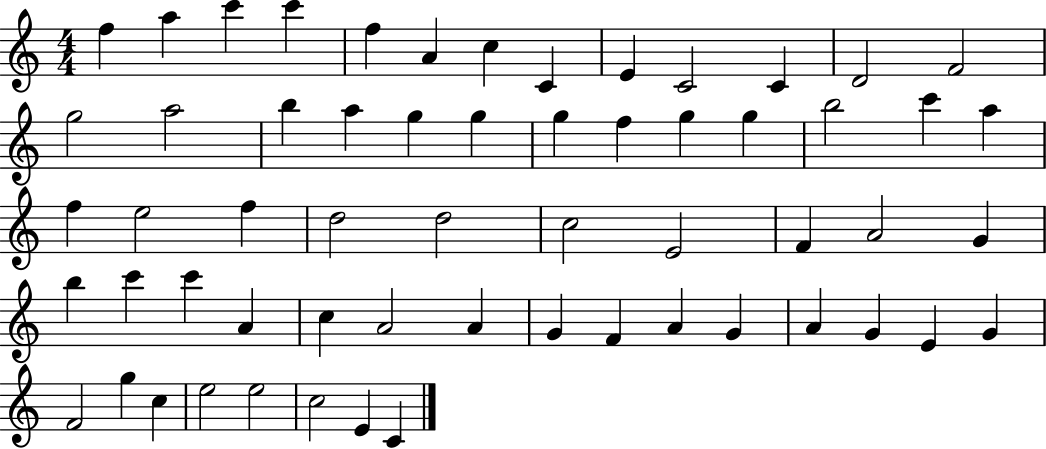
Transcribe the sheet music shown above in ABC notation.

X:1
T:
M:4/4
L:1/8
K:C
f2 a2 c'2 c'2 | f2 A2 c2 C2 | E2 C4 C2 | D4 F4 |
g4 a4 | b2 a2 g2 g2 | g2 f2 g2 g2 | b4 c'2 a2 |
f2 e4 f2 | d4 d4 | c4 E4 | F2 A4 G2 |
b2 c'2 c'2 A2 | c2 A4 A2 | G2 F2 A2 G2 | A2 G2 E2 G2 |
F4 g2 c2 | e4 e4 | c4 E2 C2 |]